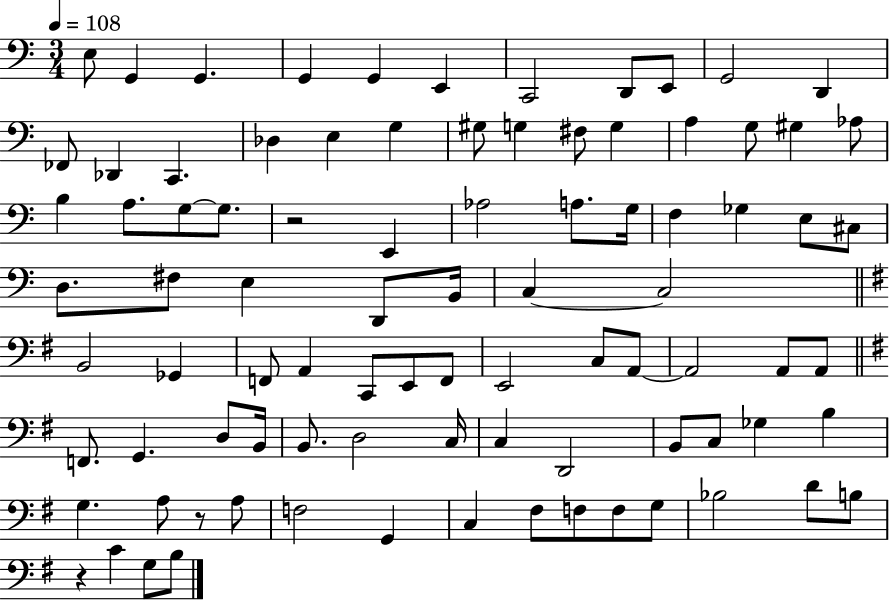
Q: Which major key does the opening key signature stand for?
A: C major